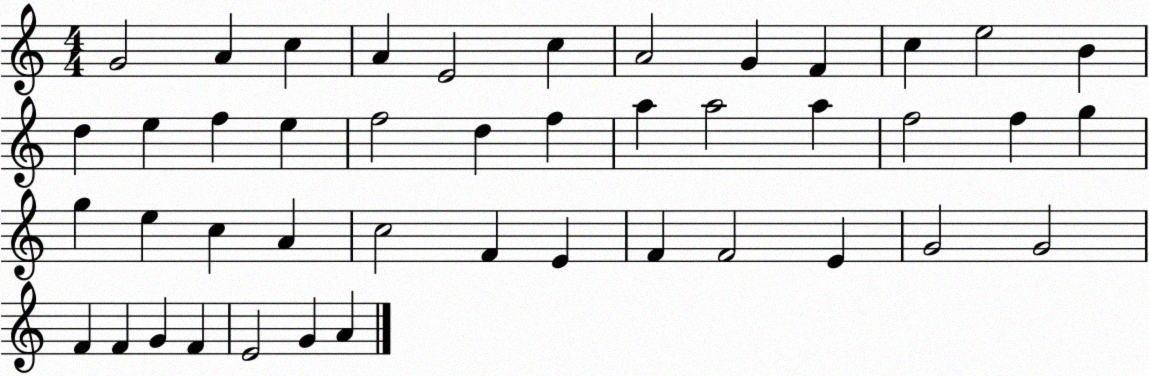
X:1
T:
M:4/4
L:1/8
K:C
G4 A2 c2 | A2 E4 c2 | A4 G2 F2 | c2 e4 B2 |
d2 e2 f2 e2 | f4 d2 f2 | a2 a4 a2 | f4 f2 g2 |
g2 e2 c2 A2 | c4 F2 E2 | F2 F4 E2 | G4 G4 |
F2 F2 G2 F2 | E4 G2 A2 |]